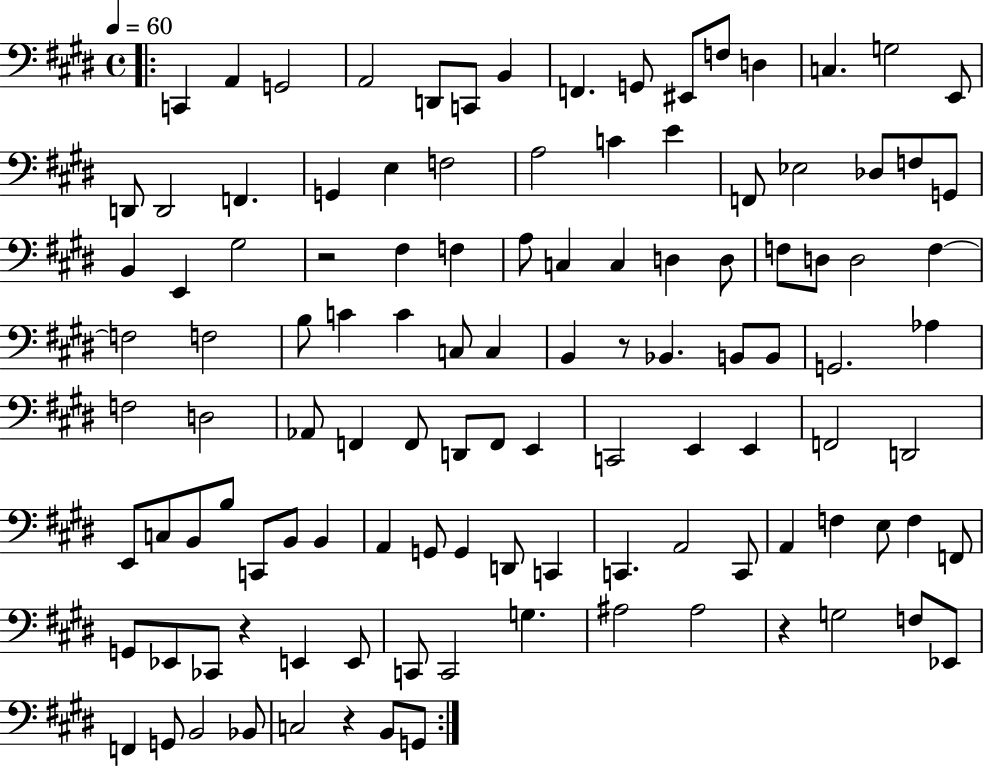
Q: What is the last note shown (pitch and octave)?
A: G2